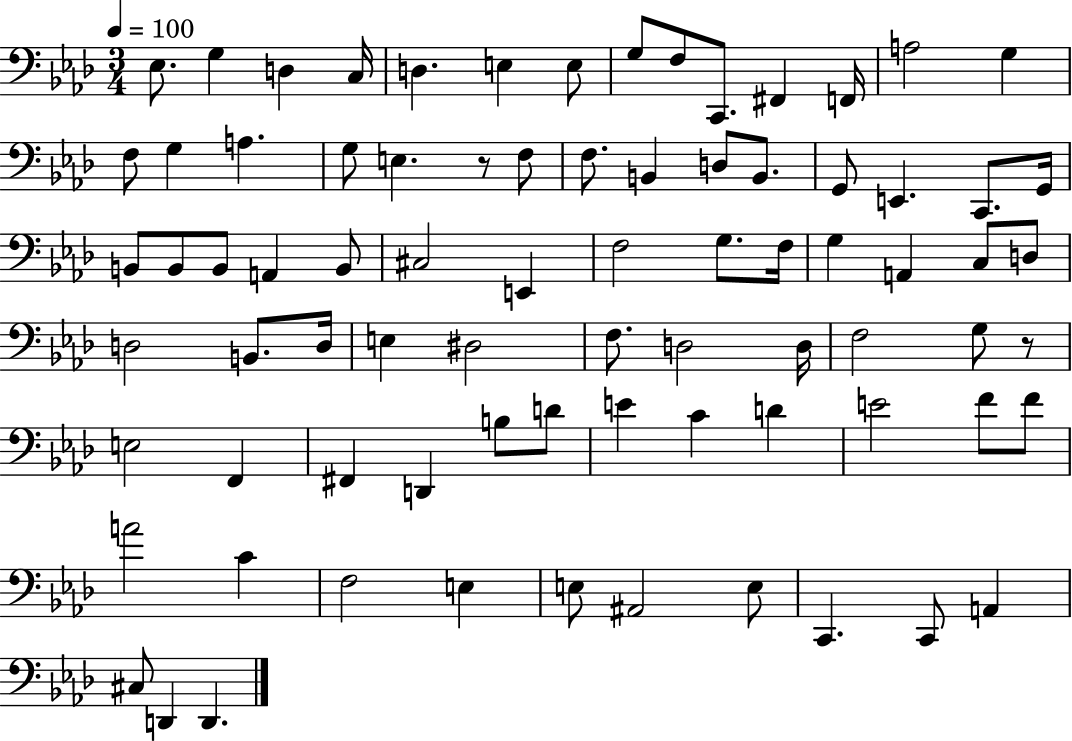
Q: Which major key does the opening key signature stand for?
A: Ab major